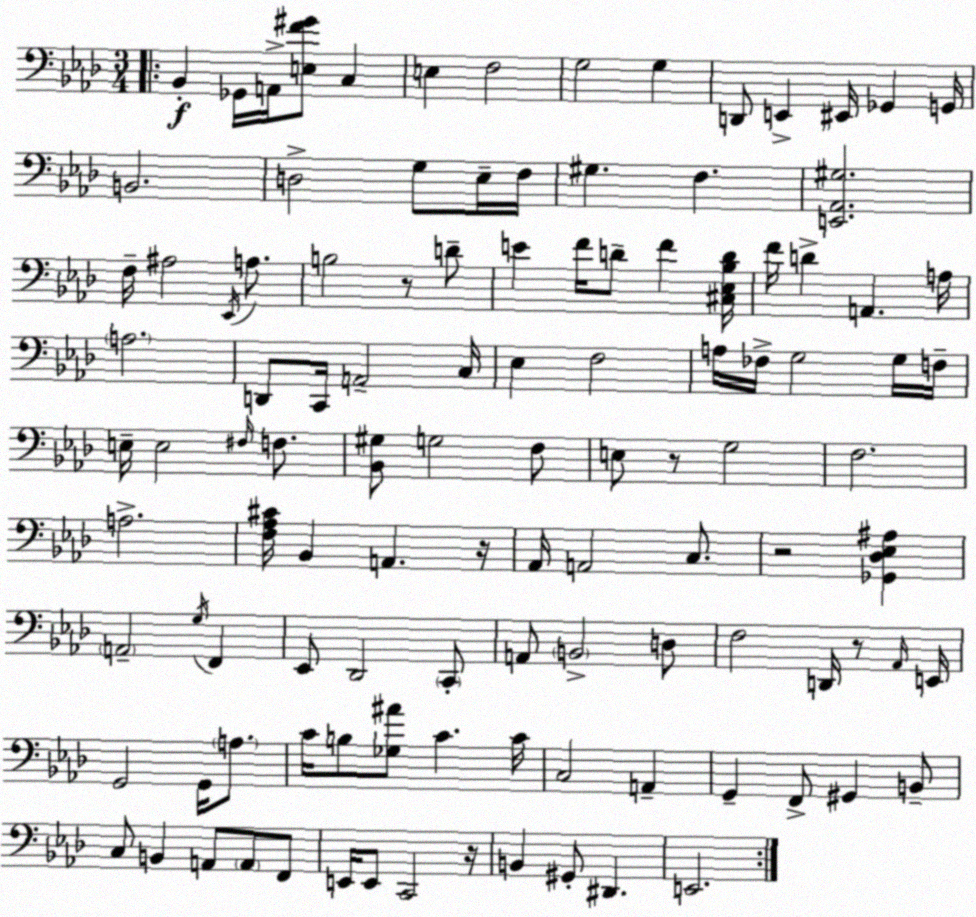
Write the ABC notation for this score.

X:1
T:
M:3/4
L:1/8
K:Ab clef=bass
|: !f!.B,,2 _G,,/2 !accent!=A,,/2 [=E,F^G] C,2 | =E,2 F,4 | G,4 G,2 | =D,, !accent!=E,,2 ^E,,/2 _G,,2 =G,,/2 |
=B,,6 | !accent!=D,4 G, !tenuto!E,/2 F,/2 | ^G,3 F,3 | [=E,,A,,^G,]6 |
!tenuto!F,/2 ^A,4 {/E,,/2} =A,3/2 | =B,4 z !tenuto!=D | =E2 F/2 !tenuto!=D F2 [^C,_E,B,=D]/2 | F/2 !accent!=D2 =A,,3 =A,/2 |
=A,6 | =D,, C,,/2 !tenuto!=A,,4 C,/2 | E,2 F,4 | =A,/2 !accent!_F,/2 G,4 G,/2 !tenuto!=F,/2 |
!tenuto!=E,/2 =E,4 {^F,/2} =F,3/2 | [B,,^G,] =G,4 F, | =E, z G,4 | F,6 |
!accent!=A,6 | [F,A,^C]/2 B,,2 =A,,3 z/2 | A,,/2 =A,,4 C,3/2 | z4 [_G,,D,E,^A,]2 |
!tenuto!=A,,4 {/G,/2} F,,2 | E,, D,,4 .C,, | =A,, !accent!=B,,4 =D, | F,4 =D,,/2 z {A,,/2} =E,,/2 |
G,,4 G,,/2 =A,3/2 | C/2 =B, [_G,^A] C3 C/2 | C,4 !tenuto!=A,,2 | !tenuto!G,,2 !accent!F,, ^G,,2 !tenuto!=B,, |
C, =B,,2 =A,, =A,, F,, | =E,,/2 =E,, C,,4 z/2 | =B,,2 .^G,, ^D,,3 | =E,,6 :|